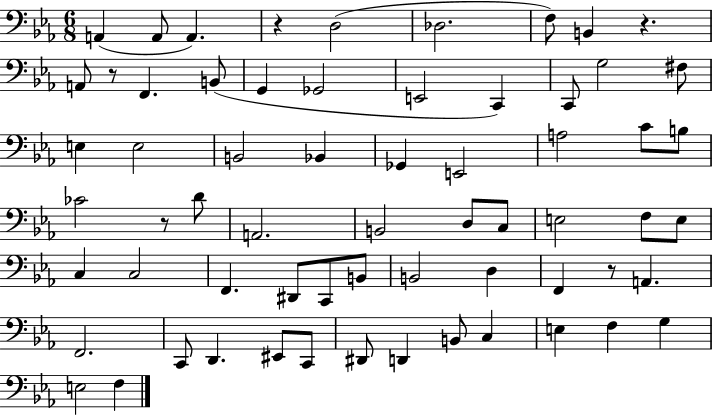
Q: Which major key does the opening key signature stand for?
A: Eb major